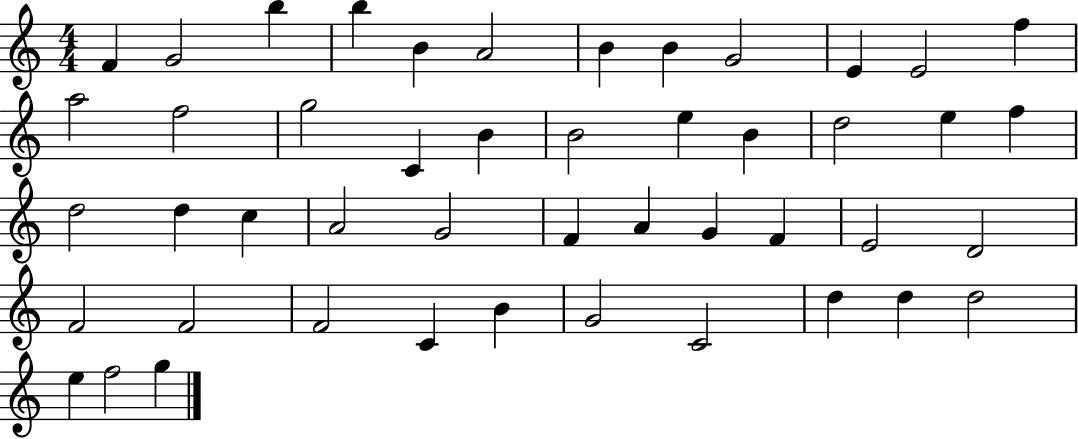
{
  \clef treble
  \numericTimeSignature
  \time 4/4
  \key c \major
  f'4 g'2 b''4 | b''4 b'4 a'2 | b'4 b'4 g'2 | e'4 e'2 f''4 | \break a''2 f''2 | g''2 c'4 b'4 | b'2 e''4 b'4 | d''2 e''4 f''4 | \break d''2 d''4 c''4 | a'2 g'2 | f'4 a'4 g'4 f'4 | e'2 d'2 | \break f'2 f'2 | f'2 c'4 b'4 | g'2 c'2 | d''4 d''4 d''2 | \break e''4 f''2 g''4 | \bar "|."
}